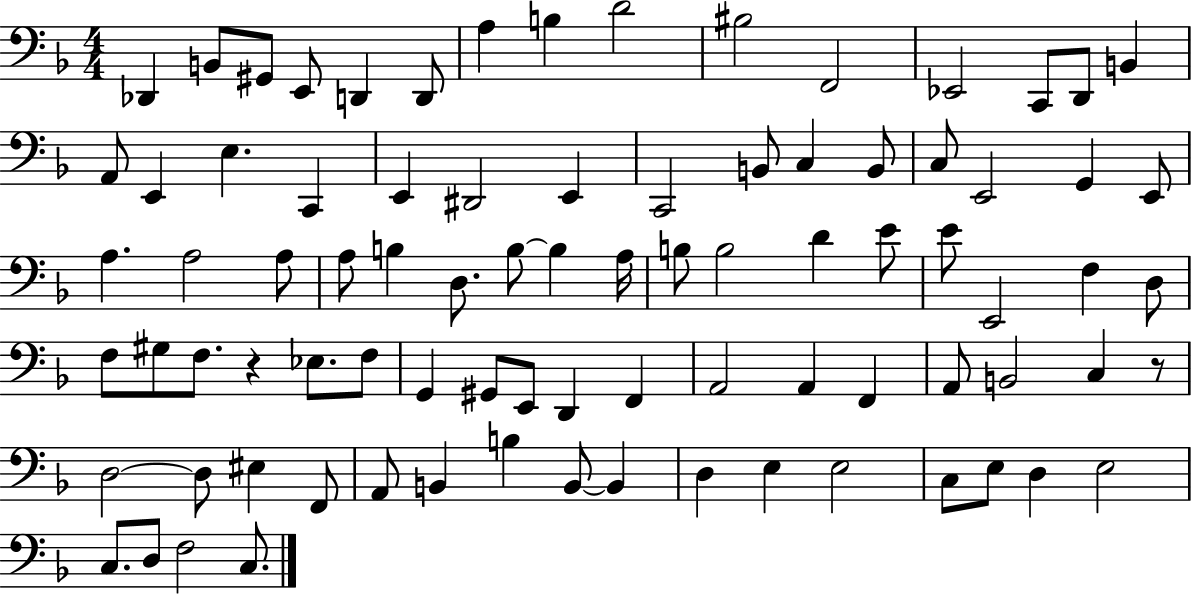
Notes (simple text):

Db2/q B2/e G#2/e E2/e D2/q D2/e A3/q B3/q D4/h B#3/h F2/h Eb2/h C2/e D2/e B2/q A2/e E2/q E3/q. C2/q E2/q D#2/h E2/q C2/h B2/e C3/q B2/e C3/e E2/h G2/q E2/e A3/q. A3/h A3/e A3/e B3/q D3/e. B3/e B3/q A3/s B3/e B3/h D4/q E4/e E4/e E2/h F3/q D3/e F3/e G#3/e F3/e. R/q Eb3/e. F3/e G2/q G#2/e E2/e D2/q F2/q A2/h A2/q F2/q A2/e B2/h C3/q R/e D3/h D3/e E#3/q F2/e A2/e B2/q B3/q B2/e B2/q D3/q E3/q E3/h C3/e E3/e D3/q E3/h C3/e. D3/e F3/h C3/e.